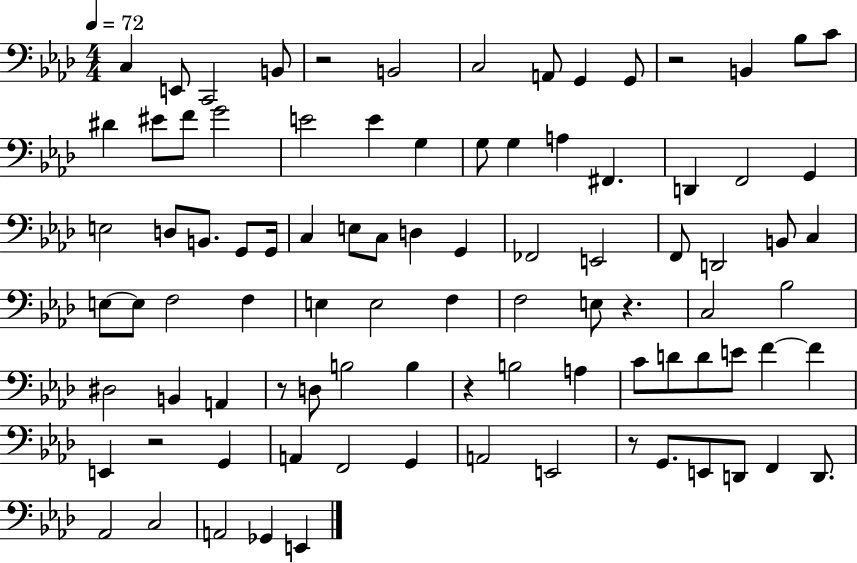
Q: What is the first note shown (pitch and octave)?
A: C3